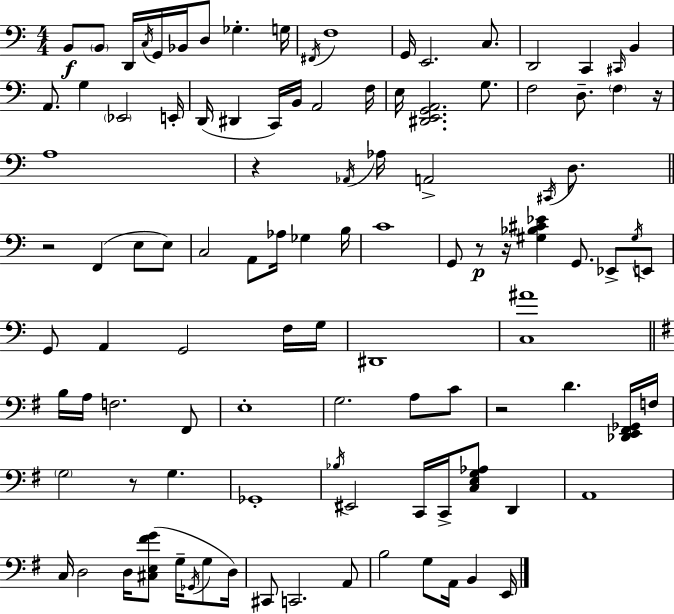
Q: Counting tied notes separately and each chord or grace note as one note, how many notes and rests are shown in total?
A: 106